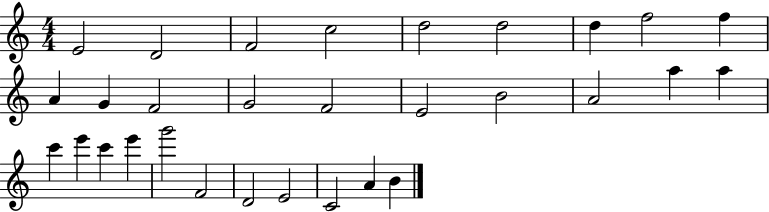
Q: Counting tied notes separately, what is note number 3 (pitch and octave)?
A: F4